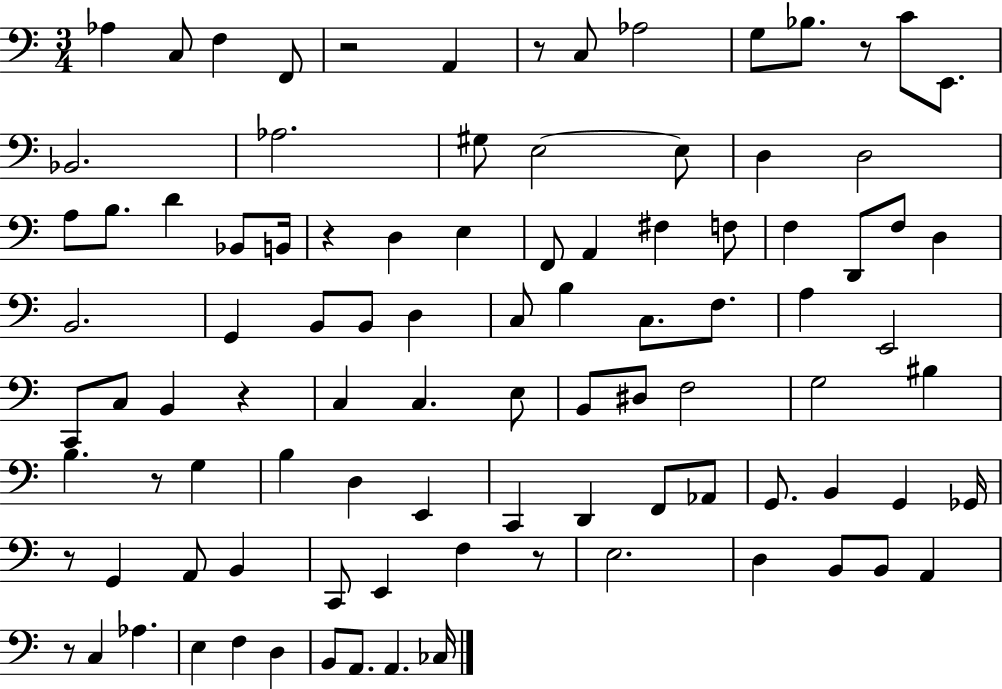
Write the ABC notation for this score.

X:1
T:
M:3/4
L:1/8
K:C clef=bass
_A,2 C, F,2 F,, | z4 A,,2 | z C, _A,4 | G, _B,3/2 z C E,,3/2 |
_B,,6 | _A,6 | ^G, E,4- E, | D,2 D,4 |
A, B,3/2 D2 _B,, =B,,/2 | z2 D,2 E,2 | F,, A,,2 ^F,2 =F, | F,2 D,, F, D,2 |
B,,6 | G,,2 B,, B,, D,2 | C, B,2 C,3/2 F,3/2 | A,2 E,,4 |
C,, C, B,,2 z2 | C,2 C,3 E, | B,, ^D, F,4 | G,4 ^B,2 |
B,3 z G,2 | B,2 D,2 E,,2 | C,,2 D,,2 F,, _A,, | G,,3/2 B,,2 G,,2 _G,,/2 |
z G,,2 A,, B,,2 | C,, E,,2 F,2 z | E,6 | D,2 B,, B,, A,,2 |
z C,2 _A,3 | E,2 F,2 D,2 | B,, A,,3/2 A,,3 _C,/2 |]